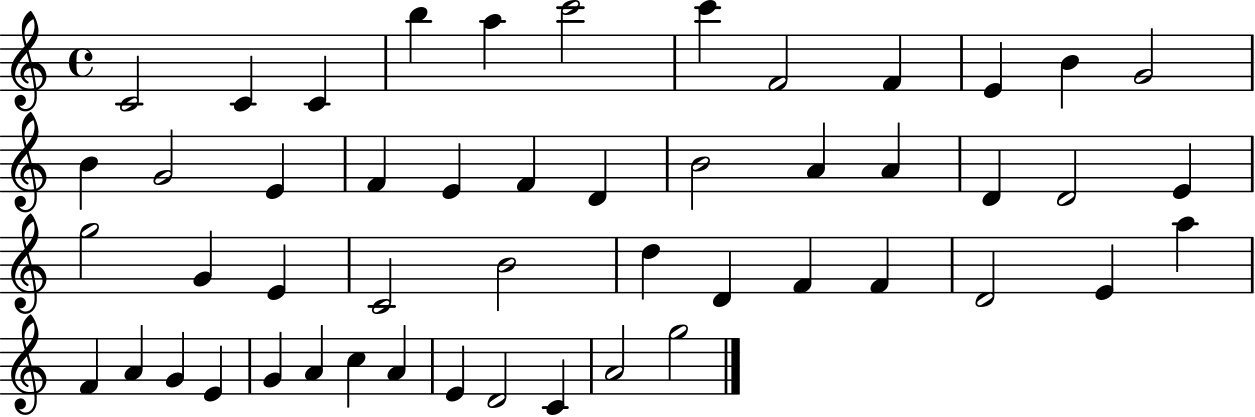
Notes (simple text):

C4/h C4/q C4/q B5/q A5/q C6/h C6/q F4/h F4/q E4/q B4/q G4/h B4/q G4/h E4/q F4/q E4/q F4/q D4/q B4/h A4/q A4/q D4/q D4/h E4/q G5/h G4/q E4/q C4/h B4/h D5/q D4/q F4/q F4/q D4/h E4/q A5/q F4/q A4/q G4/q E4/q G4/q A4/q C5/q A4/q E4/q D4/h C4/q A4/h G5/h